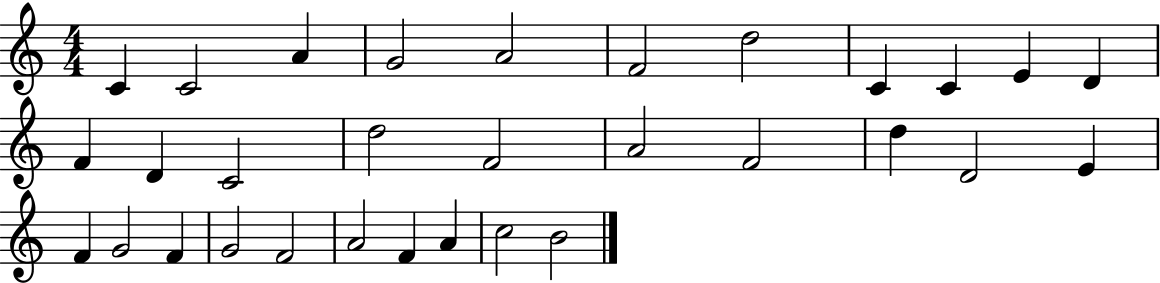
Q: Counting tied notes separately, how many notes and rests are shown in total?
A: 31